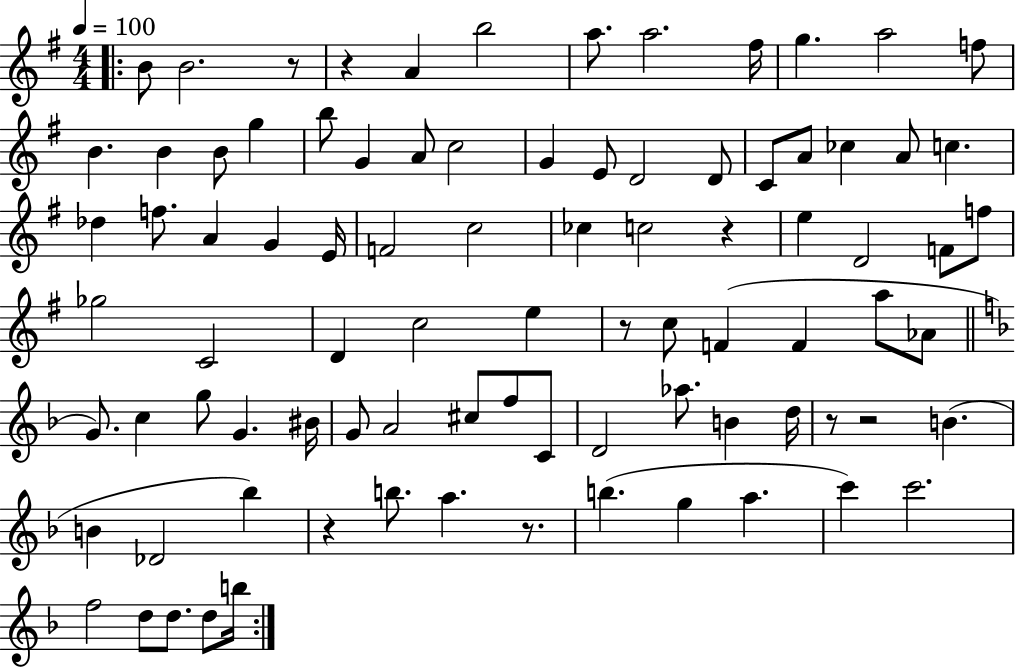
{
  \clef treble
  \numericTimeSignature
  \time 4/4
  \key g \major
  \tempo 4 = 100
  \repeat volta 2 { \bar ".|:" b'8 b'2. r8 | r4 a'4 b''2 | a''8. a''2. fis''16 | g''4. a''2 f''8 | \break b'4. b'4 b'8 g''4 | b''8 g'4 a'8 c''2 | g'4 e'8 d'2 d'8 | c'8 a'8 ces''4 a'8 c''4. | \break des''4 f''8. a'4 g'4 e'16 | f'2 c''2 | ces''4 c''2 r4 | e''4 d'2 f'8 f''8 | \break ges''2 c'2 | d'4 c''2 e''4 | r8 c''8 f'4( f'4 a''8 aes'8 | \bar "||" \break \key f \major g'8.) c''4 g''8 g'4. bis'16 | g'8 a'2 cis''8 f''8 c'8 | d'2 aes''8. b'4 d''16 | r8 r2 b'4.( | \break b'4 des'2 bes''4) | r4 b''8. a''4. r8. | b''4.( g''4 a''4. | c'''4) c'''2. | \break f''2 d''8 d''8. d''8 b''16 | }
}